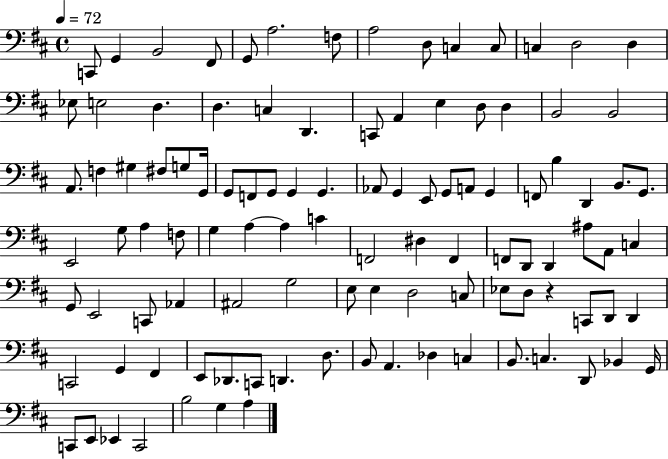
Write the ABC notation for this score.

X:1
T:
M:C
L:1/8
Q:1/4=72
K:D clef=bass
=C,, G,,2 B,,4 F,, | G,, A,6 =F, | A,4 D, =C,2 =C, | =C,2 D,4 D,2 |
_E, =E,4 D,3 | D,3 =C,2 D,,3 | =C,, A,,2 E,2 D, D,2 | B,,4 B,,4 |
A,,3/2 =F,2 ^G,2 ^F, =G, =G,,/2 | G,, =F,, G,, G,,2 G,,3 | _A,, G,,2 E,, G,, =A,, G,,2 | =F,, B,2 D,,2 B,,3/2 G,,3/2 |
E,,4 G, A,2 =F, | G,2 A,2- A,2 =C2 | =F,,4 ^D,2 =F,,2 | =F,, D,, D,,2 ^A, =A,, =C,2 |
G,, E,,4 =C,, _A,,2 | ^A,,4 G,4 | E, E,2 D,4 =C, | _E, D, z2 =C,, D,, D,,2 |
=C,,4 G,,2 F,,2 | E,, _D,,3/2 =C,, =D,,3 =D,3/2 | B,, A,,3 _D,2 =C,2 | B,,3/2 =C,3 D,, _B,,2 G,,/2 |
=C,, E,, _E,,2 =C,,4 | B,4 G,2 A,2 |]